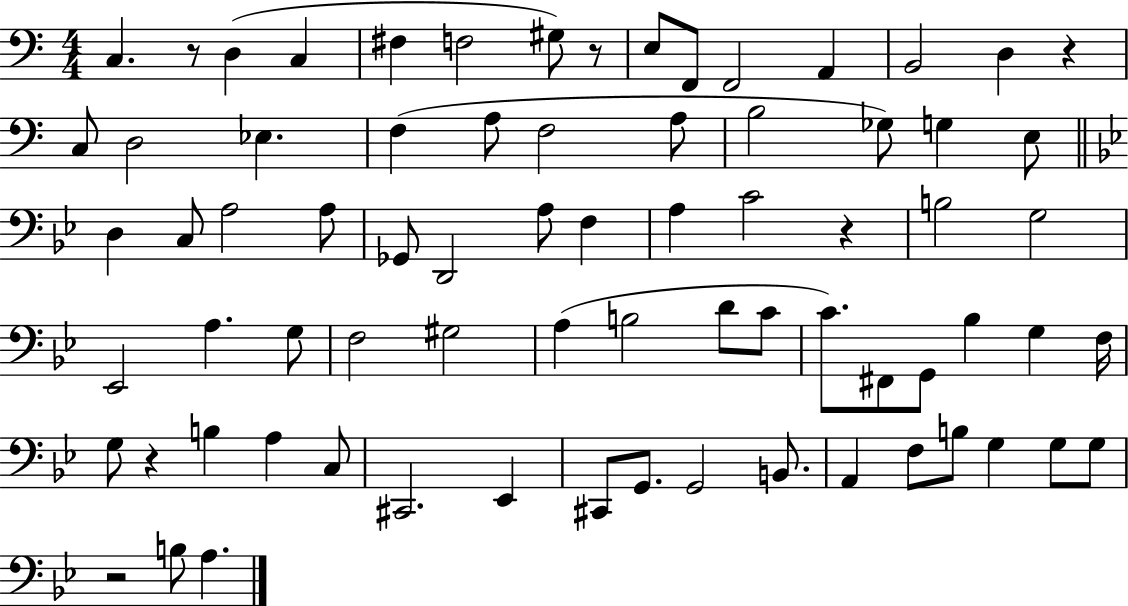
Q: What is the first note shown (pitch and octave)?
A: C3